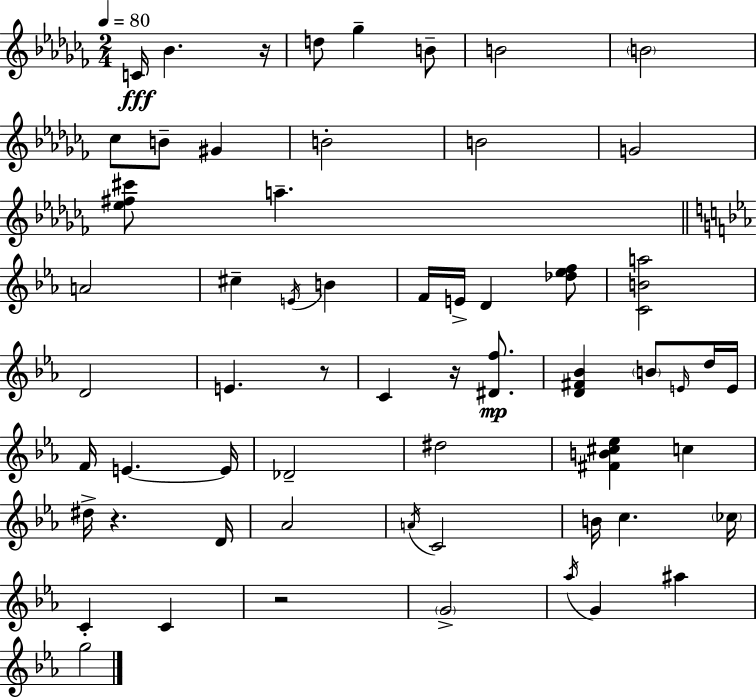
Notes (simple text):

C4/s Bb4/q. R/s D5/e Gb5/q B4/e B4/h B4/h Cb5/e B4/e G#4/q B4/h B4/h G4/h [Eb5,F#5,C#6]/e A5/q. A4/h C#5/q {E4/s} B4/q F4/s E4/s D4/q [Db5,Eb5,F5]/e [C4,B4,A5]/h D4/h E4/q. R/e C4/q R/s [D#4,F5]/e. [D4,F#4,Bb4]/q B4/e {E4/s} D5/s E4/s F4/s E4/q. E4/s Db4/h D#5/h [F#4,B4,C#5,Eb5]/q C5/q D#5/s R/q. D4/s Ab4/h {A4/s} C4/h B4/s C5/q. Cb5/s C4/q C4/q R/h G4/h {Ab5/s} G4/q A#5/q G5/h